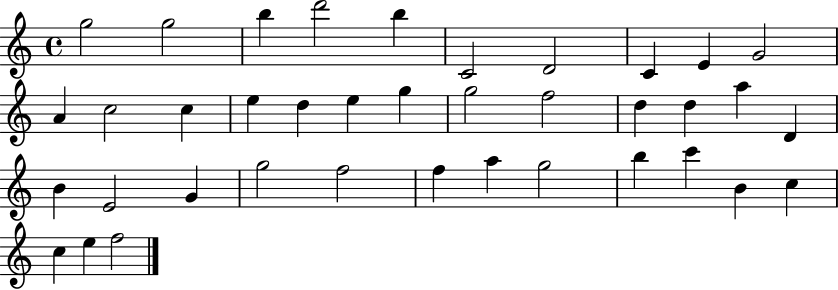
X:1
T:
M:C
L:1/8
K:C
g4 g4 | b2 d'4 b2 | C4 D4 | C2 E2 G4 |
A2 c4 c2 | e2 d2 e2 g2 | g4 f4 | d2 d2 a2 D2 |
B2 E4 G2 | g4 f4 | f2 a2 g4 | b2 c'2 B2 c2 |
c2 e2 f4 |]